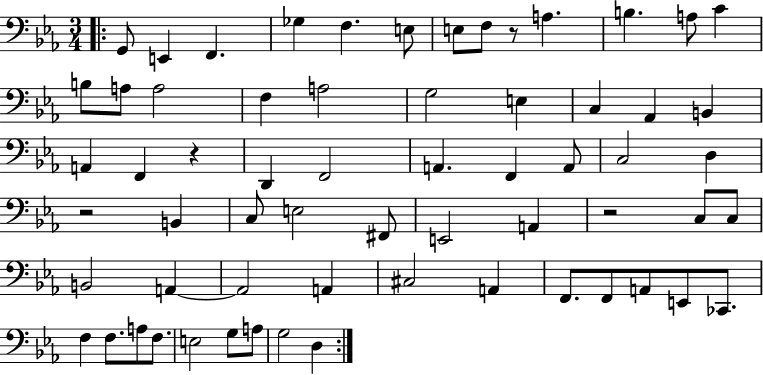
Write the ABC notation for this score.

X:1
T:
M:3/4
L:1/8
K:Eb clef=bass
|: G,, =E,,2 F,,3 | _G,2 F,3 =E, | =E, F, z =A,3 | =B,3 =A, C2 |
=B, =A, =A,4 | F,2 =A,4 | G,4 =E,2 | C,2 A,,2 =B,,2 |
=A,,2 F,,2 z2 | D,,2 F,,4 | =A,,3 F,,2 =A,, | C,4 D,2 |
z4 =B,,2 | C, =E,4 ^F,, | =E,,4 =A,,2 | z4 C, C, |
=B,,4 =A,,2- | =A,,4 =A,,2 | ^C,4 =A,,2 | F,,3/2 F,, =A,, =E,, _C,,3/2 |
F,2 F,3/2 =A, F,3/2 | =E,4 G, =A, | G,4 D,2 :|